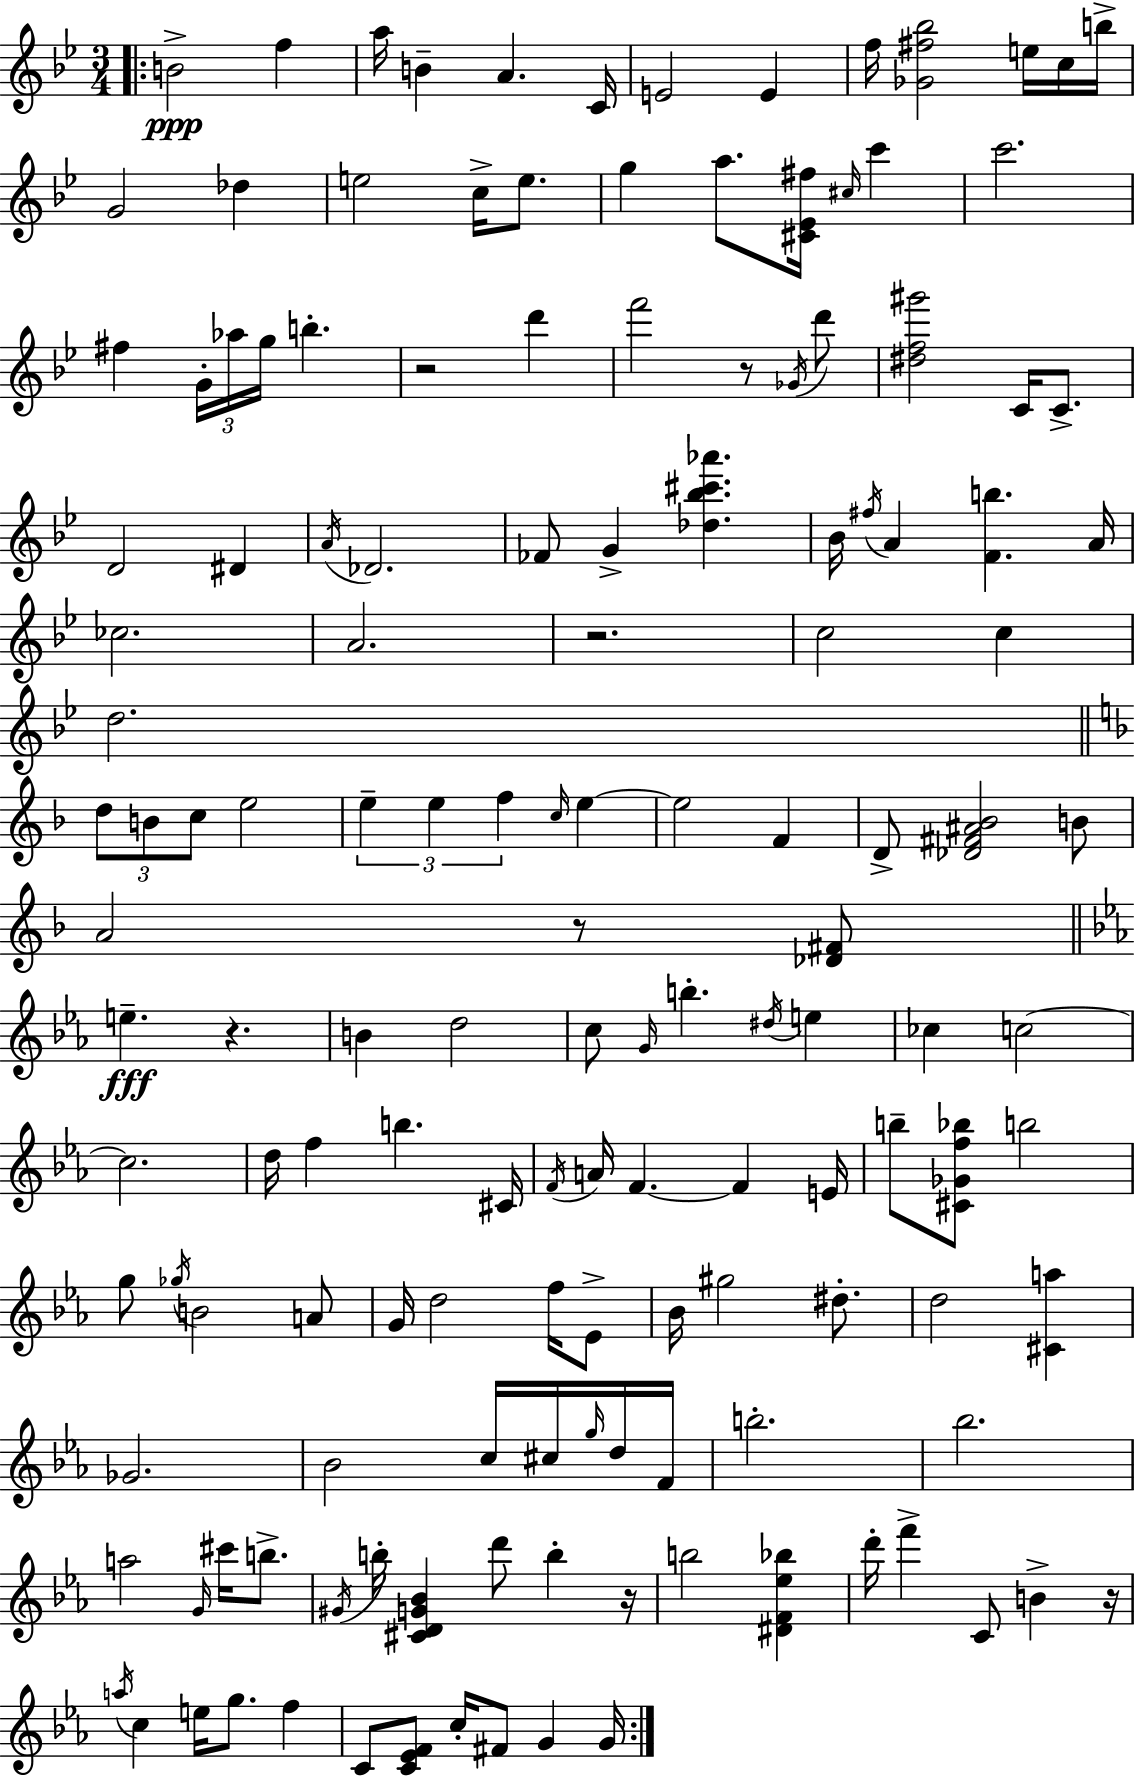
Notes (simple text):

B4/h F5/q A5/s B4/q A4/q. C4/s E4/h E4/q F5/s [Gb4,F#5,Bb5]/h E5/s C5/s B5/s G4/h Db5/q E5/h C5/s E5/e. G5/q A5/e. [C#4,Eb4,F#5]/s {C#5/s} C6/q C6/h. F#5/q 3(G4/s Ab5/s G5/s) B5/q. R/h D6/q F6/h R/e {Gb4/s} D6/e [D#5,F5,G#6]/h C4/s C4/e. D4/h D#4/q {A4/s} Db4/h. Fb4/e G4/q [Db5,Bb5,C#6,Ab6]/q. Bb4/s {F#5/s} A4/q [F4,B5]/q. A4/s Cb5/h. A4/h. R/h. C5/h C5/q D5/h. 3(D5/e B4/e C5/e) E5/h 3(E5/q E5/q F5/q) {C5/s} E5/q E5/h F4/q D4/e [Db4,F#4,A#4,Bb4]/h B4/e A4/h R/e [Db4,F#4]/e E5/q. R/q. B4/q D5/h C5/e {G4/s} B5/q. {D#5/s} E5/q Cb5/q C5/h C5/h. D5/s F5/q B5/q. C#4/s {F4/s} A4/s F4/q. F4/q E4/s B5/e [C#4,Gb4,F5,Bb5]/e B5/h G5/e {Gb5/s} B4/h A4/e G4/s D5/h F5/s Eb4/e Bb4/s G#5/h D#5/e. D5/h [C#4,A5]/q Gb4/h. Bb4/h C5/s C#5/s {G5/s} D5/s F4/s B5/h. Bb5/h. A5/h {G4/s} C#6/s B5/e. {G#4/s} B5/s [C#4,D4,G4,Bb4]/q D6/e B5/q R/s B5/h [D#4,F4,Eb5,Bb5]/q D6/s F6/q C4/e B4/q R/s {A5/s} C5/q E5/s G5/e. F5/q C4/e [C4,Eb4,F4]/e C5/s F#4/e G4/q G4/s